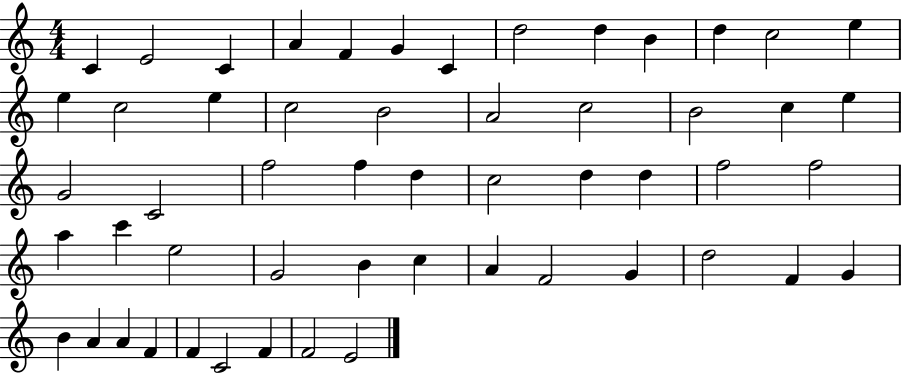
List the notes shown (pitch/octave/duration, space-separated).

C4/q E4/h C4/q A4/q F4/q G4/q C4/q D5/h D5/q B4/q D5/q C5/h E5/q E5/q C5/h E5/q C5/h B4/h A4/h C5/h B4/h C5/q E5/q G4/h C4/h F5/h F5/q D5/q C5/h D5/q D5/q F5/h F5/h A5/q C6/q E5/h G4/h B4/q C5/q A4/q F4/h G4/q D5/h F4/q G4/q B4/q A4/q A4/q F4/q F4/q C4/h F4/q F4/h E4/h